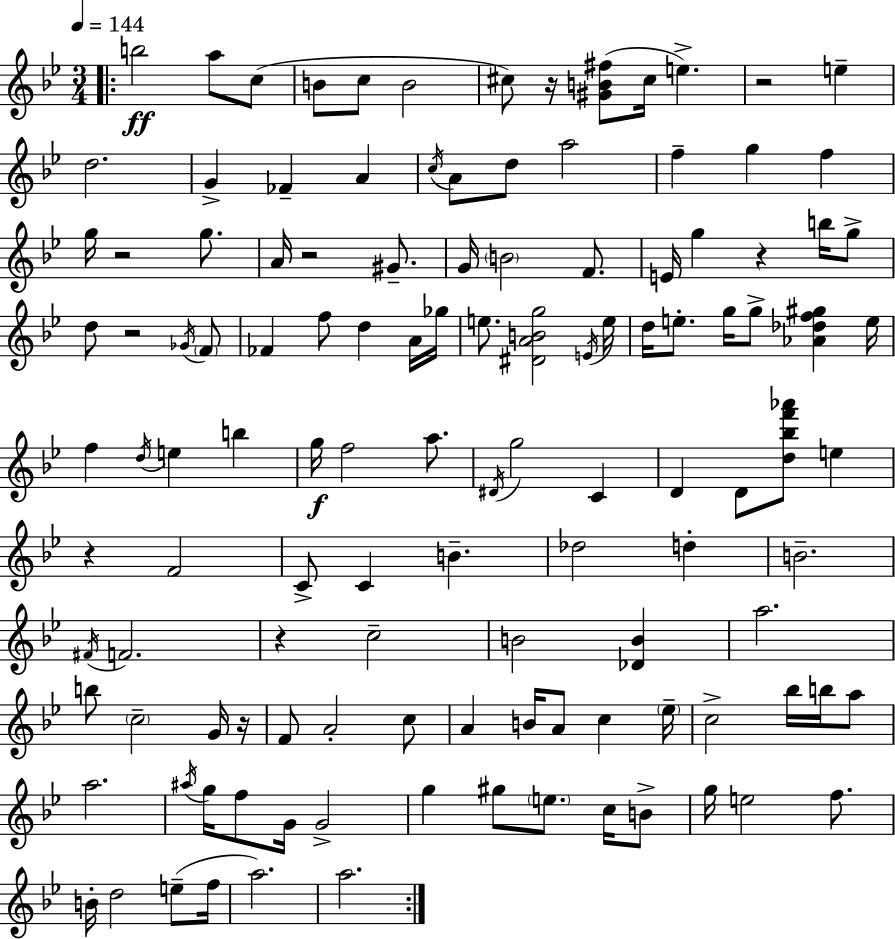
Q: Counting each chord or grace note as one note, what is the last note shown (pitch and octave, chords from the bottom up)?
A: A5